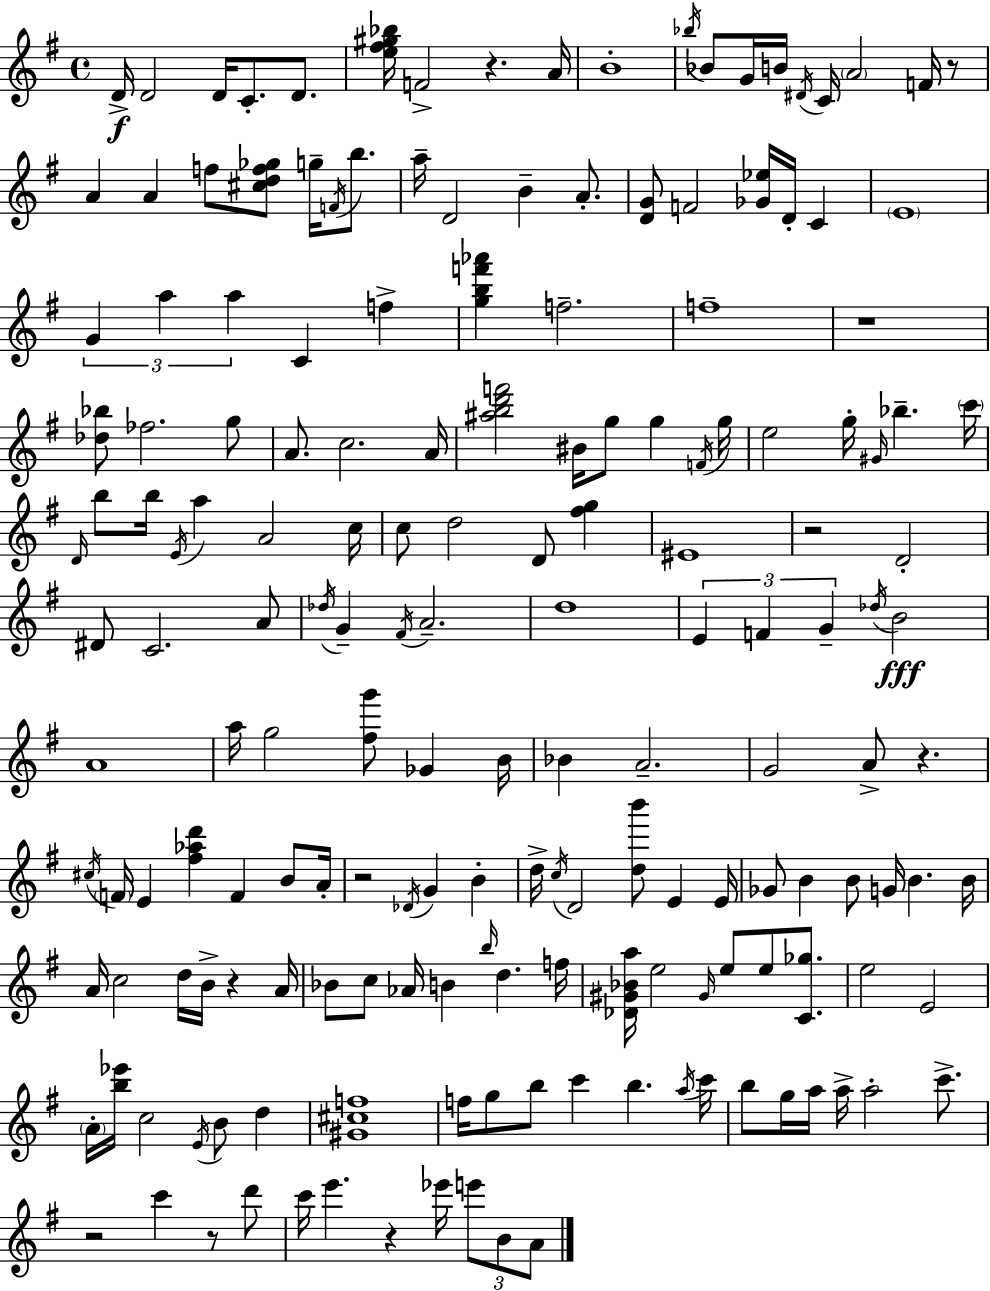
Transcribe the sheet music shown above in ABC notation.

X:1
T:
M:C
L:1/8
K:G
!f!!accent!D/2 D4 D/2 .C3/2 D3/2 | [ef^g_b]/2 !accent!=F4 z3 A/2 | .B8 | {/_b/2} _B G/2 =B/2 {/^D/2} C/2 A4 =F/2 z |
A2 A2 =f [^cd=f_g] !tenuto!=g/2 {/=F/2} b3/2 | !tenuto!a/2 D4 !tenuto!B2 .A3/2 | [DG] =F4 [_G_e]/2 .D/2 C2 | E8 |
(3G2 a2 a2 C2 !accent!=f2 | [gb=f'_a']2 !tenuto!=f6 | !tenuto!=f8 | z8 |
[_d_b] _f6 g | A3/2 c6 A/2 | [^abd'=f']4 ^B/2 g g2 {/=F/2} g/2 | e4 .g/2 {^G/2} !tenuto!_b3 c'/2 |
{D/2} b b/2 {/E/2} a2 A4 c/2 | c d4 D [fg]2 | ^E8 | z4 .D4 |
^D C6 A | {/_d/2} !tenuto!G2 {/F/2} !tenuto!A6 | d8 | (3E2 =F2 !tenuto!G2 {/_d/2} !fff!B4 |
A8 | a/2 g4 [fg'] _G2 B/2 | _B2 !tenuto!A6 | G4 !accent!A z3 |
{/^c/2} =F/2 E2 [^f_ad']2 =F2 B .=A/2 | z4 {/_D/2} G2 .B2 | !accent!d/2 {/c/2} D4 [db'] E2 E/2 | _G B2 B =G/2 B3 B/2 |
A/2 c4 d/2 !accent!B/2 z2 A/2 | _B c _A/2 =B2 {=b/2} d3 =f/2 | [_D^G_Ba]/2 e4 {^G/2} e e [C_g]3/2 | e4 E4 |
.A/2 [b_e']/2 c4 {/=E/2} B d2 | [^G^c=f]8 | =f/2 g b c'2 b3 {/a/2} c'/2 | b g/2 a/2 !accent!a/2 .a4 !accent!c'3/2 |
z4 c'2 z d' | c'/2 e'3 z2 _e'/2 (3=e' B A |]